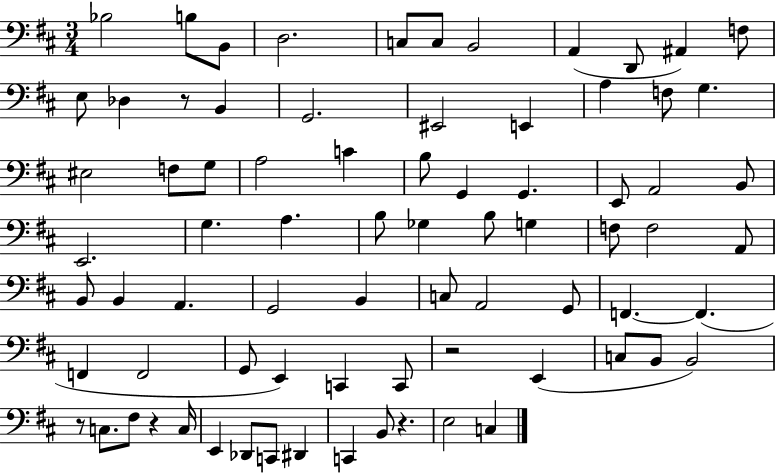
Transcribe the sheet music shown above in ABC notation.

X:1
T:
M:3/4
L:1/8
K:D clef=bass
_B,4 =B, =B,, | D,6 | =C, =C, B,,4 | (A,,2 D,, ^A,,2) =F, |
E, _D,2 z B,,2 | G,,6 | ^E,,4 =E,,2 | A,2 =F, G,3 |
^E,4 =F, G, | A,4 =C2 | B, G,,2 G,,3 | E,, A,,4 B,, |
E,,6 | G,3 A,3 | B, _G,2 B, =G,2 | =F, =F,4 A,, |
B,, B,,2 A,,3 | G,,4 B,,2 | =C, A,,4 G,, | =F,,3- (=F,,3 |
=F,,2 =F,,4 | G,, E,,2) =C,,2 =C,, | z4 (E,,2 | =C, B,, B,,4) |
z =C,3/2 F, z2 =C,/2 | E,,2 _D,, =C,, ^D,,2 | =C,,2 B,, z3 | E,4 =C,2 |]